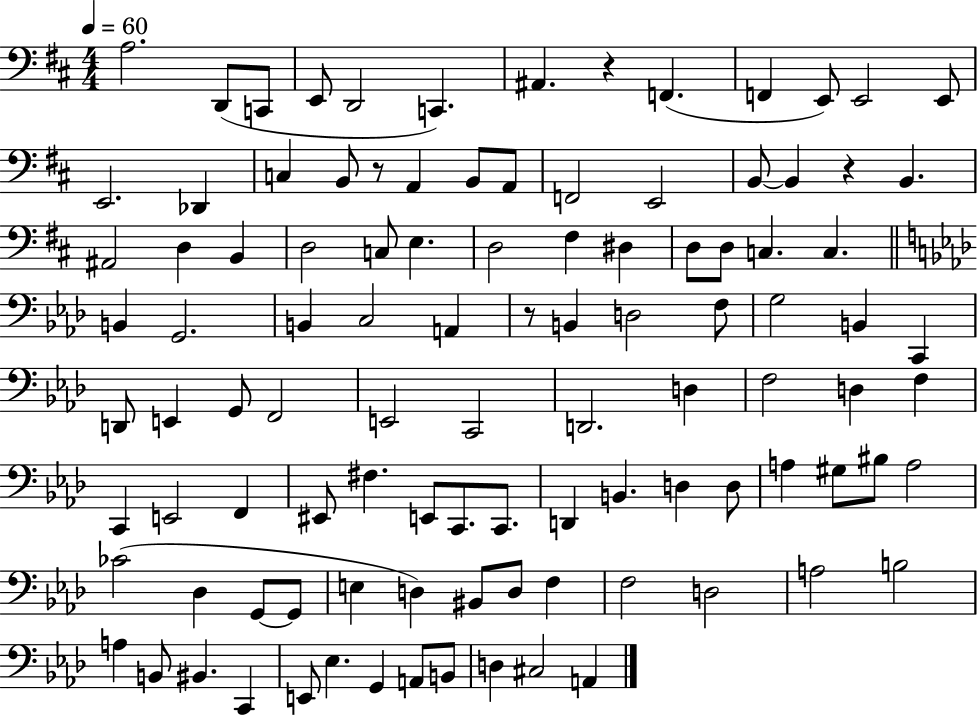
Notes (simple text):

A3/h. D2/e C2/e E2/e D2/h C2/q. A#2/q. R/q F2/q. F2/q E2/e E2/h E2/e E2/h. Db2/q C3/q B2/e R/e A2/q B2/e A2/e F2/h E2/h B2/e B2/q R/q B2/q. A#2/h D3/q B2/q D3/h C3/e E3/q. D3/h F#3/q D#3/q D3/e D3/e C3/q. C3/q. B2/q G2/h. B2/q C3/h A2/q R/e B2/q D3/h F3/e G3/h B2/q C2/q D2/e E2/q G2/e F2/h E2/h C2/h D2/h. D3/q F3/h D3/q F3/q C2/q E2/h F2/q E#2/e F#3/q. E2/e C2/e. C2/e. D2/q B2/q. D3/q D3/e A3/q G#3/e B#3/e A3/h Cb4/h Db3/q G2/e G2/e E3/q D3/q B#2/e D3/e F3/q F3/h D3/h A3/h B3/h A3/q B2/e B#2/q. C2/q E2/e Eb3/q. G2/q A2/e B2/e D3/q C#3/h A2/q